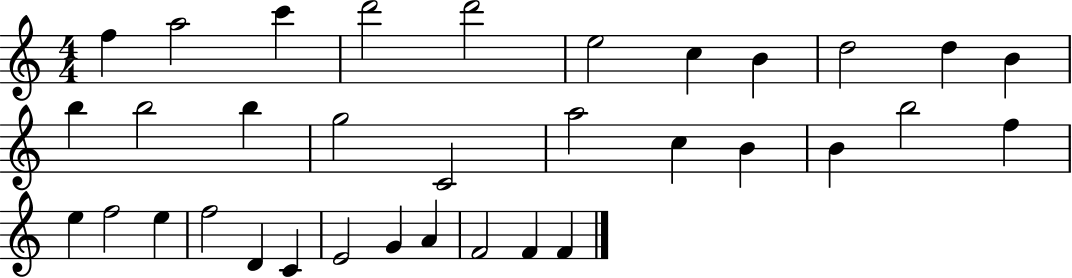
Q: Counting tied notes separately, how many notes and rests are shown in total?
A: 34